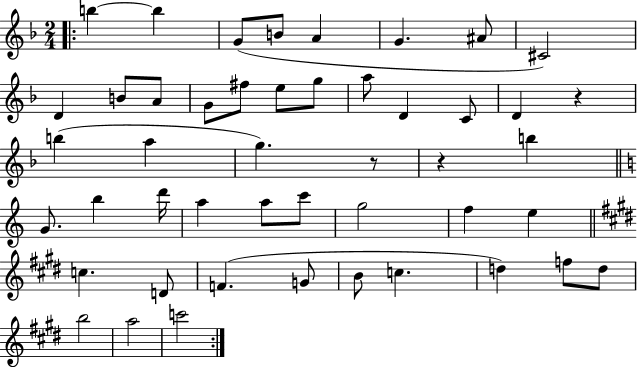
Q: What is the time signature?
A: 2/4